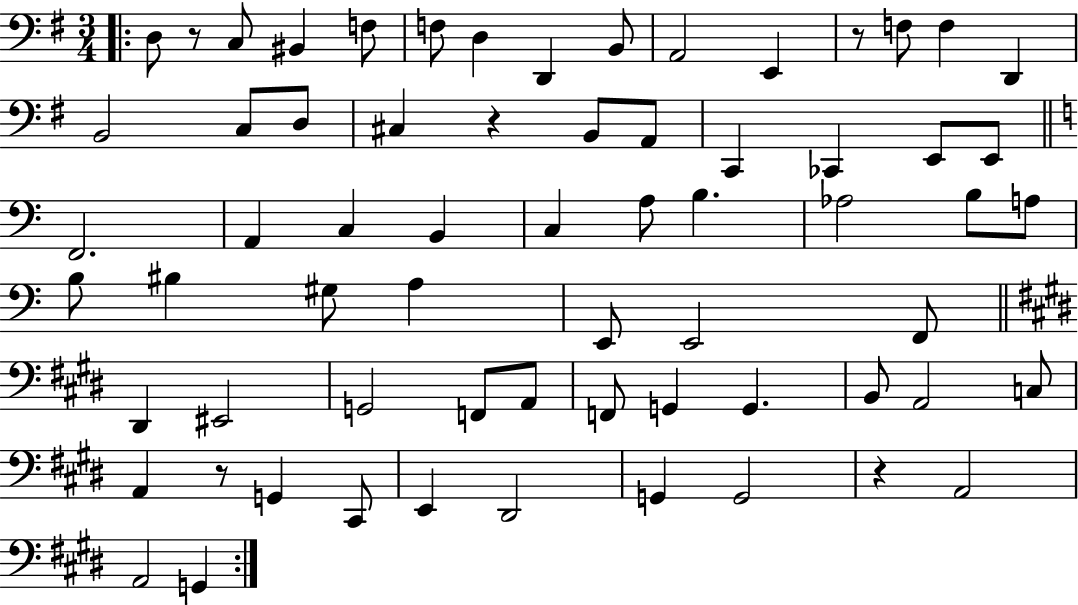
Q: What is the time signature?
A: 3/4